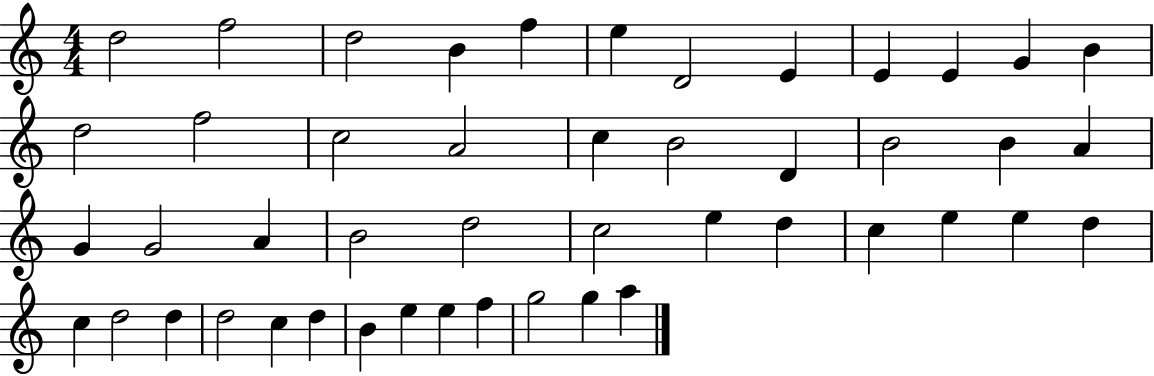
X:1
T:
M:4/4
L:1/8
K:C
d4 f4 | d4 B2 f2 | e2 D4 E2 | E2 E2 G2 B2 |
d4 f4 | c4 A4 | c2 B4 D2 | B4 B2 A2 |
G2 G4 A2 | B4 d4 | c4 e2 d2 | c2 e2 e2 d2 |
c2 d4 d2 | d4 c2 d2 | B2 e2 e2 f2 | g4 g2 a2 |]